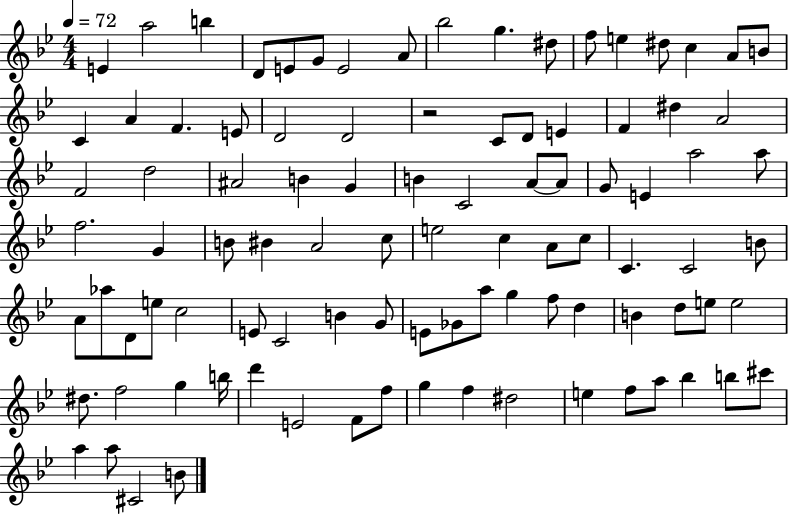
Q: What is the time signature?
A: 4/4